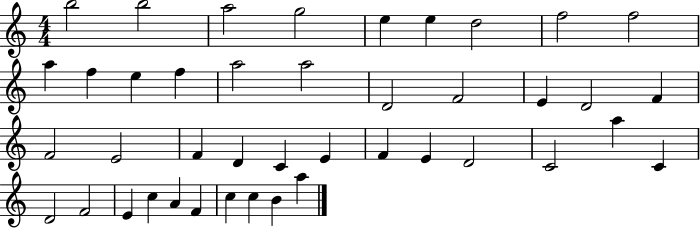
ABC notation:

X:1
T:
M:4/4
L:1/8
K:C
b4 b4 | a4 g4 | e2 e2 d4 | f4 f4 |
a2 f2 e2 f2 | a4 a4 | D4 F4 | E2 D4 F2 |
F4 E4 | F2 D2 C2 E2 | F2 E2 D4 | C4 a2 C2 |
D4 F4 | E2 c2 A2 F2 | c2 c2 B2 a2 |]